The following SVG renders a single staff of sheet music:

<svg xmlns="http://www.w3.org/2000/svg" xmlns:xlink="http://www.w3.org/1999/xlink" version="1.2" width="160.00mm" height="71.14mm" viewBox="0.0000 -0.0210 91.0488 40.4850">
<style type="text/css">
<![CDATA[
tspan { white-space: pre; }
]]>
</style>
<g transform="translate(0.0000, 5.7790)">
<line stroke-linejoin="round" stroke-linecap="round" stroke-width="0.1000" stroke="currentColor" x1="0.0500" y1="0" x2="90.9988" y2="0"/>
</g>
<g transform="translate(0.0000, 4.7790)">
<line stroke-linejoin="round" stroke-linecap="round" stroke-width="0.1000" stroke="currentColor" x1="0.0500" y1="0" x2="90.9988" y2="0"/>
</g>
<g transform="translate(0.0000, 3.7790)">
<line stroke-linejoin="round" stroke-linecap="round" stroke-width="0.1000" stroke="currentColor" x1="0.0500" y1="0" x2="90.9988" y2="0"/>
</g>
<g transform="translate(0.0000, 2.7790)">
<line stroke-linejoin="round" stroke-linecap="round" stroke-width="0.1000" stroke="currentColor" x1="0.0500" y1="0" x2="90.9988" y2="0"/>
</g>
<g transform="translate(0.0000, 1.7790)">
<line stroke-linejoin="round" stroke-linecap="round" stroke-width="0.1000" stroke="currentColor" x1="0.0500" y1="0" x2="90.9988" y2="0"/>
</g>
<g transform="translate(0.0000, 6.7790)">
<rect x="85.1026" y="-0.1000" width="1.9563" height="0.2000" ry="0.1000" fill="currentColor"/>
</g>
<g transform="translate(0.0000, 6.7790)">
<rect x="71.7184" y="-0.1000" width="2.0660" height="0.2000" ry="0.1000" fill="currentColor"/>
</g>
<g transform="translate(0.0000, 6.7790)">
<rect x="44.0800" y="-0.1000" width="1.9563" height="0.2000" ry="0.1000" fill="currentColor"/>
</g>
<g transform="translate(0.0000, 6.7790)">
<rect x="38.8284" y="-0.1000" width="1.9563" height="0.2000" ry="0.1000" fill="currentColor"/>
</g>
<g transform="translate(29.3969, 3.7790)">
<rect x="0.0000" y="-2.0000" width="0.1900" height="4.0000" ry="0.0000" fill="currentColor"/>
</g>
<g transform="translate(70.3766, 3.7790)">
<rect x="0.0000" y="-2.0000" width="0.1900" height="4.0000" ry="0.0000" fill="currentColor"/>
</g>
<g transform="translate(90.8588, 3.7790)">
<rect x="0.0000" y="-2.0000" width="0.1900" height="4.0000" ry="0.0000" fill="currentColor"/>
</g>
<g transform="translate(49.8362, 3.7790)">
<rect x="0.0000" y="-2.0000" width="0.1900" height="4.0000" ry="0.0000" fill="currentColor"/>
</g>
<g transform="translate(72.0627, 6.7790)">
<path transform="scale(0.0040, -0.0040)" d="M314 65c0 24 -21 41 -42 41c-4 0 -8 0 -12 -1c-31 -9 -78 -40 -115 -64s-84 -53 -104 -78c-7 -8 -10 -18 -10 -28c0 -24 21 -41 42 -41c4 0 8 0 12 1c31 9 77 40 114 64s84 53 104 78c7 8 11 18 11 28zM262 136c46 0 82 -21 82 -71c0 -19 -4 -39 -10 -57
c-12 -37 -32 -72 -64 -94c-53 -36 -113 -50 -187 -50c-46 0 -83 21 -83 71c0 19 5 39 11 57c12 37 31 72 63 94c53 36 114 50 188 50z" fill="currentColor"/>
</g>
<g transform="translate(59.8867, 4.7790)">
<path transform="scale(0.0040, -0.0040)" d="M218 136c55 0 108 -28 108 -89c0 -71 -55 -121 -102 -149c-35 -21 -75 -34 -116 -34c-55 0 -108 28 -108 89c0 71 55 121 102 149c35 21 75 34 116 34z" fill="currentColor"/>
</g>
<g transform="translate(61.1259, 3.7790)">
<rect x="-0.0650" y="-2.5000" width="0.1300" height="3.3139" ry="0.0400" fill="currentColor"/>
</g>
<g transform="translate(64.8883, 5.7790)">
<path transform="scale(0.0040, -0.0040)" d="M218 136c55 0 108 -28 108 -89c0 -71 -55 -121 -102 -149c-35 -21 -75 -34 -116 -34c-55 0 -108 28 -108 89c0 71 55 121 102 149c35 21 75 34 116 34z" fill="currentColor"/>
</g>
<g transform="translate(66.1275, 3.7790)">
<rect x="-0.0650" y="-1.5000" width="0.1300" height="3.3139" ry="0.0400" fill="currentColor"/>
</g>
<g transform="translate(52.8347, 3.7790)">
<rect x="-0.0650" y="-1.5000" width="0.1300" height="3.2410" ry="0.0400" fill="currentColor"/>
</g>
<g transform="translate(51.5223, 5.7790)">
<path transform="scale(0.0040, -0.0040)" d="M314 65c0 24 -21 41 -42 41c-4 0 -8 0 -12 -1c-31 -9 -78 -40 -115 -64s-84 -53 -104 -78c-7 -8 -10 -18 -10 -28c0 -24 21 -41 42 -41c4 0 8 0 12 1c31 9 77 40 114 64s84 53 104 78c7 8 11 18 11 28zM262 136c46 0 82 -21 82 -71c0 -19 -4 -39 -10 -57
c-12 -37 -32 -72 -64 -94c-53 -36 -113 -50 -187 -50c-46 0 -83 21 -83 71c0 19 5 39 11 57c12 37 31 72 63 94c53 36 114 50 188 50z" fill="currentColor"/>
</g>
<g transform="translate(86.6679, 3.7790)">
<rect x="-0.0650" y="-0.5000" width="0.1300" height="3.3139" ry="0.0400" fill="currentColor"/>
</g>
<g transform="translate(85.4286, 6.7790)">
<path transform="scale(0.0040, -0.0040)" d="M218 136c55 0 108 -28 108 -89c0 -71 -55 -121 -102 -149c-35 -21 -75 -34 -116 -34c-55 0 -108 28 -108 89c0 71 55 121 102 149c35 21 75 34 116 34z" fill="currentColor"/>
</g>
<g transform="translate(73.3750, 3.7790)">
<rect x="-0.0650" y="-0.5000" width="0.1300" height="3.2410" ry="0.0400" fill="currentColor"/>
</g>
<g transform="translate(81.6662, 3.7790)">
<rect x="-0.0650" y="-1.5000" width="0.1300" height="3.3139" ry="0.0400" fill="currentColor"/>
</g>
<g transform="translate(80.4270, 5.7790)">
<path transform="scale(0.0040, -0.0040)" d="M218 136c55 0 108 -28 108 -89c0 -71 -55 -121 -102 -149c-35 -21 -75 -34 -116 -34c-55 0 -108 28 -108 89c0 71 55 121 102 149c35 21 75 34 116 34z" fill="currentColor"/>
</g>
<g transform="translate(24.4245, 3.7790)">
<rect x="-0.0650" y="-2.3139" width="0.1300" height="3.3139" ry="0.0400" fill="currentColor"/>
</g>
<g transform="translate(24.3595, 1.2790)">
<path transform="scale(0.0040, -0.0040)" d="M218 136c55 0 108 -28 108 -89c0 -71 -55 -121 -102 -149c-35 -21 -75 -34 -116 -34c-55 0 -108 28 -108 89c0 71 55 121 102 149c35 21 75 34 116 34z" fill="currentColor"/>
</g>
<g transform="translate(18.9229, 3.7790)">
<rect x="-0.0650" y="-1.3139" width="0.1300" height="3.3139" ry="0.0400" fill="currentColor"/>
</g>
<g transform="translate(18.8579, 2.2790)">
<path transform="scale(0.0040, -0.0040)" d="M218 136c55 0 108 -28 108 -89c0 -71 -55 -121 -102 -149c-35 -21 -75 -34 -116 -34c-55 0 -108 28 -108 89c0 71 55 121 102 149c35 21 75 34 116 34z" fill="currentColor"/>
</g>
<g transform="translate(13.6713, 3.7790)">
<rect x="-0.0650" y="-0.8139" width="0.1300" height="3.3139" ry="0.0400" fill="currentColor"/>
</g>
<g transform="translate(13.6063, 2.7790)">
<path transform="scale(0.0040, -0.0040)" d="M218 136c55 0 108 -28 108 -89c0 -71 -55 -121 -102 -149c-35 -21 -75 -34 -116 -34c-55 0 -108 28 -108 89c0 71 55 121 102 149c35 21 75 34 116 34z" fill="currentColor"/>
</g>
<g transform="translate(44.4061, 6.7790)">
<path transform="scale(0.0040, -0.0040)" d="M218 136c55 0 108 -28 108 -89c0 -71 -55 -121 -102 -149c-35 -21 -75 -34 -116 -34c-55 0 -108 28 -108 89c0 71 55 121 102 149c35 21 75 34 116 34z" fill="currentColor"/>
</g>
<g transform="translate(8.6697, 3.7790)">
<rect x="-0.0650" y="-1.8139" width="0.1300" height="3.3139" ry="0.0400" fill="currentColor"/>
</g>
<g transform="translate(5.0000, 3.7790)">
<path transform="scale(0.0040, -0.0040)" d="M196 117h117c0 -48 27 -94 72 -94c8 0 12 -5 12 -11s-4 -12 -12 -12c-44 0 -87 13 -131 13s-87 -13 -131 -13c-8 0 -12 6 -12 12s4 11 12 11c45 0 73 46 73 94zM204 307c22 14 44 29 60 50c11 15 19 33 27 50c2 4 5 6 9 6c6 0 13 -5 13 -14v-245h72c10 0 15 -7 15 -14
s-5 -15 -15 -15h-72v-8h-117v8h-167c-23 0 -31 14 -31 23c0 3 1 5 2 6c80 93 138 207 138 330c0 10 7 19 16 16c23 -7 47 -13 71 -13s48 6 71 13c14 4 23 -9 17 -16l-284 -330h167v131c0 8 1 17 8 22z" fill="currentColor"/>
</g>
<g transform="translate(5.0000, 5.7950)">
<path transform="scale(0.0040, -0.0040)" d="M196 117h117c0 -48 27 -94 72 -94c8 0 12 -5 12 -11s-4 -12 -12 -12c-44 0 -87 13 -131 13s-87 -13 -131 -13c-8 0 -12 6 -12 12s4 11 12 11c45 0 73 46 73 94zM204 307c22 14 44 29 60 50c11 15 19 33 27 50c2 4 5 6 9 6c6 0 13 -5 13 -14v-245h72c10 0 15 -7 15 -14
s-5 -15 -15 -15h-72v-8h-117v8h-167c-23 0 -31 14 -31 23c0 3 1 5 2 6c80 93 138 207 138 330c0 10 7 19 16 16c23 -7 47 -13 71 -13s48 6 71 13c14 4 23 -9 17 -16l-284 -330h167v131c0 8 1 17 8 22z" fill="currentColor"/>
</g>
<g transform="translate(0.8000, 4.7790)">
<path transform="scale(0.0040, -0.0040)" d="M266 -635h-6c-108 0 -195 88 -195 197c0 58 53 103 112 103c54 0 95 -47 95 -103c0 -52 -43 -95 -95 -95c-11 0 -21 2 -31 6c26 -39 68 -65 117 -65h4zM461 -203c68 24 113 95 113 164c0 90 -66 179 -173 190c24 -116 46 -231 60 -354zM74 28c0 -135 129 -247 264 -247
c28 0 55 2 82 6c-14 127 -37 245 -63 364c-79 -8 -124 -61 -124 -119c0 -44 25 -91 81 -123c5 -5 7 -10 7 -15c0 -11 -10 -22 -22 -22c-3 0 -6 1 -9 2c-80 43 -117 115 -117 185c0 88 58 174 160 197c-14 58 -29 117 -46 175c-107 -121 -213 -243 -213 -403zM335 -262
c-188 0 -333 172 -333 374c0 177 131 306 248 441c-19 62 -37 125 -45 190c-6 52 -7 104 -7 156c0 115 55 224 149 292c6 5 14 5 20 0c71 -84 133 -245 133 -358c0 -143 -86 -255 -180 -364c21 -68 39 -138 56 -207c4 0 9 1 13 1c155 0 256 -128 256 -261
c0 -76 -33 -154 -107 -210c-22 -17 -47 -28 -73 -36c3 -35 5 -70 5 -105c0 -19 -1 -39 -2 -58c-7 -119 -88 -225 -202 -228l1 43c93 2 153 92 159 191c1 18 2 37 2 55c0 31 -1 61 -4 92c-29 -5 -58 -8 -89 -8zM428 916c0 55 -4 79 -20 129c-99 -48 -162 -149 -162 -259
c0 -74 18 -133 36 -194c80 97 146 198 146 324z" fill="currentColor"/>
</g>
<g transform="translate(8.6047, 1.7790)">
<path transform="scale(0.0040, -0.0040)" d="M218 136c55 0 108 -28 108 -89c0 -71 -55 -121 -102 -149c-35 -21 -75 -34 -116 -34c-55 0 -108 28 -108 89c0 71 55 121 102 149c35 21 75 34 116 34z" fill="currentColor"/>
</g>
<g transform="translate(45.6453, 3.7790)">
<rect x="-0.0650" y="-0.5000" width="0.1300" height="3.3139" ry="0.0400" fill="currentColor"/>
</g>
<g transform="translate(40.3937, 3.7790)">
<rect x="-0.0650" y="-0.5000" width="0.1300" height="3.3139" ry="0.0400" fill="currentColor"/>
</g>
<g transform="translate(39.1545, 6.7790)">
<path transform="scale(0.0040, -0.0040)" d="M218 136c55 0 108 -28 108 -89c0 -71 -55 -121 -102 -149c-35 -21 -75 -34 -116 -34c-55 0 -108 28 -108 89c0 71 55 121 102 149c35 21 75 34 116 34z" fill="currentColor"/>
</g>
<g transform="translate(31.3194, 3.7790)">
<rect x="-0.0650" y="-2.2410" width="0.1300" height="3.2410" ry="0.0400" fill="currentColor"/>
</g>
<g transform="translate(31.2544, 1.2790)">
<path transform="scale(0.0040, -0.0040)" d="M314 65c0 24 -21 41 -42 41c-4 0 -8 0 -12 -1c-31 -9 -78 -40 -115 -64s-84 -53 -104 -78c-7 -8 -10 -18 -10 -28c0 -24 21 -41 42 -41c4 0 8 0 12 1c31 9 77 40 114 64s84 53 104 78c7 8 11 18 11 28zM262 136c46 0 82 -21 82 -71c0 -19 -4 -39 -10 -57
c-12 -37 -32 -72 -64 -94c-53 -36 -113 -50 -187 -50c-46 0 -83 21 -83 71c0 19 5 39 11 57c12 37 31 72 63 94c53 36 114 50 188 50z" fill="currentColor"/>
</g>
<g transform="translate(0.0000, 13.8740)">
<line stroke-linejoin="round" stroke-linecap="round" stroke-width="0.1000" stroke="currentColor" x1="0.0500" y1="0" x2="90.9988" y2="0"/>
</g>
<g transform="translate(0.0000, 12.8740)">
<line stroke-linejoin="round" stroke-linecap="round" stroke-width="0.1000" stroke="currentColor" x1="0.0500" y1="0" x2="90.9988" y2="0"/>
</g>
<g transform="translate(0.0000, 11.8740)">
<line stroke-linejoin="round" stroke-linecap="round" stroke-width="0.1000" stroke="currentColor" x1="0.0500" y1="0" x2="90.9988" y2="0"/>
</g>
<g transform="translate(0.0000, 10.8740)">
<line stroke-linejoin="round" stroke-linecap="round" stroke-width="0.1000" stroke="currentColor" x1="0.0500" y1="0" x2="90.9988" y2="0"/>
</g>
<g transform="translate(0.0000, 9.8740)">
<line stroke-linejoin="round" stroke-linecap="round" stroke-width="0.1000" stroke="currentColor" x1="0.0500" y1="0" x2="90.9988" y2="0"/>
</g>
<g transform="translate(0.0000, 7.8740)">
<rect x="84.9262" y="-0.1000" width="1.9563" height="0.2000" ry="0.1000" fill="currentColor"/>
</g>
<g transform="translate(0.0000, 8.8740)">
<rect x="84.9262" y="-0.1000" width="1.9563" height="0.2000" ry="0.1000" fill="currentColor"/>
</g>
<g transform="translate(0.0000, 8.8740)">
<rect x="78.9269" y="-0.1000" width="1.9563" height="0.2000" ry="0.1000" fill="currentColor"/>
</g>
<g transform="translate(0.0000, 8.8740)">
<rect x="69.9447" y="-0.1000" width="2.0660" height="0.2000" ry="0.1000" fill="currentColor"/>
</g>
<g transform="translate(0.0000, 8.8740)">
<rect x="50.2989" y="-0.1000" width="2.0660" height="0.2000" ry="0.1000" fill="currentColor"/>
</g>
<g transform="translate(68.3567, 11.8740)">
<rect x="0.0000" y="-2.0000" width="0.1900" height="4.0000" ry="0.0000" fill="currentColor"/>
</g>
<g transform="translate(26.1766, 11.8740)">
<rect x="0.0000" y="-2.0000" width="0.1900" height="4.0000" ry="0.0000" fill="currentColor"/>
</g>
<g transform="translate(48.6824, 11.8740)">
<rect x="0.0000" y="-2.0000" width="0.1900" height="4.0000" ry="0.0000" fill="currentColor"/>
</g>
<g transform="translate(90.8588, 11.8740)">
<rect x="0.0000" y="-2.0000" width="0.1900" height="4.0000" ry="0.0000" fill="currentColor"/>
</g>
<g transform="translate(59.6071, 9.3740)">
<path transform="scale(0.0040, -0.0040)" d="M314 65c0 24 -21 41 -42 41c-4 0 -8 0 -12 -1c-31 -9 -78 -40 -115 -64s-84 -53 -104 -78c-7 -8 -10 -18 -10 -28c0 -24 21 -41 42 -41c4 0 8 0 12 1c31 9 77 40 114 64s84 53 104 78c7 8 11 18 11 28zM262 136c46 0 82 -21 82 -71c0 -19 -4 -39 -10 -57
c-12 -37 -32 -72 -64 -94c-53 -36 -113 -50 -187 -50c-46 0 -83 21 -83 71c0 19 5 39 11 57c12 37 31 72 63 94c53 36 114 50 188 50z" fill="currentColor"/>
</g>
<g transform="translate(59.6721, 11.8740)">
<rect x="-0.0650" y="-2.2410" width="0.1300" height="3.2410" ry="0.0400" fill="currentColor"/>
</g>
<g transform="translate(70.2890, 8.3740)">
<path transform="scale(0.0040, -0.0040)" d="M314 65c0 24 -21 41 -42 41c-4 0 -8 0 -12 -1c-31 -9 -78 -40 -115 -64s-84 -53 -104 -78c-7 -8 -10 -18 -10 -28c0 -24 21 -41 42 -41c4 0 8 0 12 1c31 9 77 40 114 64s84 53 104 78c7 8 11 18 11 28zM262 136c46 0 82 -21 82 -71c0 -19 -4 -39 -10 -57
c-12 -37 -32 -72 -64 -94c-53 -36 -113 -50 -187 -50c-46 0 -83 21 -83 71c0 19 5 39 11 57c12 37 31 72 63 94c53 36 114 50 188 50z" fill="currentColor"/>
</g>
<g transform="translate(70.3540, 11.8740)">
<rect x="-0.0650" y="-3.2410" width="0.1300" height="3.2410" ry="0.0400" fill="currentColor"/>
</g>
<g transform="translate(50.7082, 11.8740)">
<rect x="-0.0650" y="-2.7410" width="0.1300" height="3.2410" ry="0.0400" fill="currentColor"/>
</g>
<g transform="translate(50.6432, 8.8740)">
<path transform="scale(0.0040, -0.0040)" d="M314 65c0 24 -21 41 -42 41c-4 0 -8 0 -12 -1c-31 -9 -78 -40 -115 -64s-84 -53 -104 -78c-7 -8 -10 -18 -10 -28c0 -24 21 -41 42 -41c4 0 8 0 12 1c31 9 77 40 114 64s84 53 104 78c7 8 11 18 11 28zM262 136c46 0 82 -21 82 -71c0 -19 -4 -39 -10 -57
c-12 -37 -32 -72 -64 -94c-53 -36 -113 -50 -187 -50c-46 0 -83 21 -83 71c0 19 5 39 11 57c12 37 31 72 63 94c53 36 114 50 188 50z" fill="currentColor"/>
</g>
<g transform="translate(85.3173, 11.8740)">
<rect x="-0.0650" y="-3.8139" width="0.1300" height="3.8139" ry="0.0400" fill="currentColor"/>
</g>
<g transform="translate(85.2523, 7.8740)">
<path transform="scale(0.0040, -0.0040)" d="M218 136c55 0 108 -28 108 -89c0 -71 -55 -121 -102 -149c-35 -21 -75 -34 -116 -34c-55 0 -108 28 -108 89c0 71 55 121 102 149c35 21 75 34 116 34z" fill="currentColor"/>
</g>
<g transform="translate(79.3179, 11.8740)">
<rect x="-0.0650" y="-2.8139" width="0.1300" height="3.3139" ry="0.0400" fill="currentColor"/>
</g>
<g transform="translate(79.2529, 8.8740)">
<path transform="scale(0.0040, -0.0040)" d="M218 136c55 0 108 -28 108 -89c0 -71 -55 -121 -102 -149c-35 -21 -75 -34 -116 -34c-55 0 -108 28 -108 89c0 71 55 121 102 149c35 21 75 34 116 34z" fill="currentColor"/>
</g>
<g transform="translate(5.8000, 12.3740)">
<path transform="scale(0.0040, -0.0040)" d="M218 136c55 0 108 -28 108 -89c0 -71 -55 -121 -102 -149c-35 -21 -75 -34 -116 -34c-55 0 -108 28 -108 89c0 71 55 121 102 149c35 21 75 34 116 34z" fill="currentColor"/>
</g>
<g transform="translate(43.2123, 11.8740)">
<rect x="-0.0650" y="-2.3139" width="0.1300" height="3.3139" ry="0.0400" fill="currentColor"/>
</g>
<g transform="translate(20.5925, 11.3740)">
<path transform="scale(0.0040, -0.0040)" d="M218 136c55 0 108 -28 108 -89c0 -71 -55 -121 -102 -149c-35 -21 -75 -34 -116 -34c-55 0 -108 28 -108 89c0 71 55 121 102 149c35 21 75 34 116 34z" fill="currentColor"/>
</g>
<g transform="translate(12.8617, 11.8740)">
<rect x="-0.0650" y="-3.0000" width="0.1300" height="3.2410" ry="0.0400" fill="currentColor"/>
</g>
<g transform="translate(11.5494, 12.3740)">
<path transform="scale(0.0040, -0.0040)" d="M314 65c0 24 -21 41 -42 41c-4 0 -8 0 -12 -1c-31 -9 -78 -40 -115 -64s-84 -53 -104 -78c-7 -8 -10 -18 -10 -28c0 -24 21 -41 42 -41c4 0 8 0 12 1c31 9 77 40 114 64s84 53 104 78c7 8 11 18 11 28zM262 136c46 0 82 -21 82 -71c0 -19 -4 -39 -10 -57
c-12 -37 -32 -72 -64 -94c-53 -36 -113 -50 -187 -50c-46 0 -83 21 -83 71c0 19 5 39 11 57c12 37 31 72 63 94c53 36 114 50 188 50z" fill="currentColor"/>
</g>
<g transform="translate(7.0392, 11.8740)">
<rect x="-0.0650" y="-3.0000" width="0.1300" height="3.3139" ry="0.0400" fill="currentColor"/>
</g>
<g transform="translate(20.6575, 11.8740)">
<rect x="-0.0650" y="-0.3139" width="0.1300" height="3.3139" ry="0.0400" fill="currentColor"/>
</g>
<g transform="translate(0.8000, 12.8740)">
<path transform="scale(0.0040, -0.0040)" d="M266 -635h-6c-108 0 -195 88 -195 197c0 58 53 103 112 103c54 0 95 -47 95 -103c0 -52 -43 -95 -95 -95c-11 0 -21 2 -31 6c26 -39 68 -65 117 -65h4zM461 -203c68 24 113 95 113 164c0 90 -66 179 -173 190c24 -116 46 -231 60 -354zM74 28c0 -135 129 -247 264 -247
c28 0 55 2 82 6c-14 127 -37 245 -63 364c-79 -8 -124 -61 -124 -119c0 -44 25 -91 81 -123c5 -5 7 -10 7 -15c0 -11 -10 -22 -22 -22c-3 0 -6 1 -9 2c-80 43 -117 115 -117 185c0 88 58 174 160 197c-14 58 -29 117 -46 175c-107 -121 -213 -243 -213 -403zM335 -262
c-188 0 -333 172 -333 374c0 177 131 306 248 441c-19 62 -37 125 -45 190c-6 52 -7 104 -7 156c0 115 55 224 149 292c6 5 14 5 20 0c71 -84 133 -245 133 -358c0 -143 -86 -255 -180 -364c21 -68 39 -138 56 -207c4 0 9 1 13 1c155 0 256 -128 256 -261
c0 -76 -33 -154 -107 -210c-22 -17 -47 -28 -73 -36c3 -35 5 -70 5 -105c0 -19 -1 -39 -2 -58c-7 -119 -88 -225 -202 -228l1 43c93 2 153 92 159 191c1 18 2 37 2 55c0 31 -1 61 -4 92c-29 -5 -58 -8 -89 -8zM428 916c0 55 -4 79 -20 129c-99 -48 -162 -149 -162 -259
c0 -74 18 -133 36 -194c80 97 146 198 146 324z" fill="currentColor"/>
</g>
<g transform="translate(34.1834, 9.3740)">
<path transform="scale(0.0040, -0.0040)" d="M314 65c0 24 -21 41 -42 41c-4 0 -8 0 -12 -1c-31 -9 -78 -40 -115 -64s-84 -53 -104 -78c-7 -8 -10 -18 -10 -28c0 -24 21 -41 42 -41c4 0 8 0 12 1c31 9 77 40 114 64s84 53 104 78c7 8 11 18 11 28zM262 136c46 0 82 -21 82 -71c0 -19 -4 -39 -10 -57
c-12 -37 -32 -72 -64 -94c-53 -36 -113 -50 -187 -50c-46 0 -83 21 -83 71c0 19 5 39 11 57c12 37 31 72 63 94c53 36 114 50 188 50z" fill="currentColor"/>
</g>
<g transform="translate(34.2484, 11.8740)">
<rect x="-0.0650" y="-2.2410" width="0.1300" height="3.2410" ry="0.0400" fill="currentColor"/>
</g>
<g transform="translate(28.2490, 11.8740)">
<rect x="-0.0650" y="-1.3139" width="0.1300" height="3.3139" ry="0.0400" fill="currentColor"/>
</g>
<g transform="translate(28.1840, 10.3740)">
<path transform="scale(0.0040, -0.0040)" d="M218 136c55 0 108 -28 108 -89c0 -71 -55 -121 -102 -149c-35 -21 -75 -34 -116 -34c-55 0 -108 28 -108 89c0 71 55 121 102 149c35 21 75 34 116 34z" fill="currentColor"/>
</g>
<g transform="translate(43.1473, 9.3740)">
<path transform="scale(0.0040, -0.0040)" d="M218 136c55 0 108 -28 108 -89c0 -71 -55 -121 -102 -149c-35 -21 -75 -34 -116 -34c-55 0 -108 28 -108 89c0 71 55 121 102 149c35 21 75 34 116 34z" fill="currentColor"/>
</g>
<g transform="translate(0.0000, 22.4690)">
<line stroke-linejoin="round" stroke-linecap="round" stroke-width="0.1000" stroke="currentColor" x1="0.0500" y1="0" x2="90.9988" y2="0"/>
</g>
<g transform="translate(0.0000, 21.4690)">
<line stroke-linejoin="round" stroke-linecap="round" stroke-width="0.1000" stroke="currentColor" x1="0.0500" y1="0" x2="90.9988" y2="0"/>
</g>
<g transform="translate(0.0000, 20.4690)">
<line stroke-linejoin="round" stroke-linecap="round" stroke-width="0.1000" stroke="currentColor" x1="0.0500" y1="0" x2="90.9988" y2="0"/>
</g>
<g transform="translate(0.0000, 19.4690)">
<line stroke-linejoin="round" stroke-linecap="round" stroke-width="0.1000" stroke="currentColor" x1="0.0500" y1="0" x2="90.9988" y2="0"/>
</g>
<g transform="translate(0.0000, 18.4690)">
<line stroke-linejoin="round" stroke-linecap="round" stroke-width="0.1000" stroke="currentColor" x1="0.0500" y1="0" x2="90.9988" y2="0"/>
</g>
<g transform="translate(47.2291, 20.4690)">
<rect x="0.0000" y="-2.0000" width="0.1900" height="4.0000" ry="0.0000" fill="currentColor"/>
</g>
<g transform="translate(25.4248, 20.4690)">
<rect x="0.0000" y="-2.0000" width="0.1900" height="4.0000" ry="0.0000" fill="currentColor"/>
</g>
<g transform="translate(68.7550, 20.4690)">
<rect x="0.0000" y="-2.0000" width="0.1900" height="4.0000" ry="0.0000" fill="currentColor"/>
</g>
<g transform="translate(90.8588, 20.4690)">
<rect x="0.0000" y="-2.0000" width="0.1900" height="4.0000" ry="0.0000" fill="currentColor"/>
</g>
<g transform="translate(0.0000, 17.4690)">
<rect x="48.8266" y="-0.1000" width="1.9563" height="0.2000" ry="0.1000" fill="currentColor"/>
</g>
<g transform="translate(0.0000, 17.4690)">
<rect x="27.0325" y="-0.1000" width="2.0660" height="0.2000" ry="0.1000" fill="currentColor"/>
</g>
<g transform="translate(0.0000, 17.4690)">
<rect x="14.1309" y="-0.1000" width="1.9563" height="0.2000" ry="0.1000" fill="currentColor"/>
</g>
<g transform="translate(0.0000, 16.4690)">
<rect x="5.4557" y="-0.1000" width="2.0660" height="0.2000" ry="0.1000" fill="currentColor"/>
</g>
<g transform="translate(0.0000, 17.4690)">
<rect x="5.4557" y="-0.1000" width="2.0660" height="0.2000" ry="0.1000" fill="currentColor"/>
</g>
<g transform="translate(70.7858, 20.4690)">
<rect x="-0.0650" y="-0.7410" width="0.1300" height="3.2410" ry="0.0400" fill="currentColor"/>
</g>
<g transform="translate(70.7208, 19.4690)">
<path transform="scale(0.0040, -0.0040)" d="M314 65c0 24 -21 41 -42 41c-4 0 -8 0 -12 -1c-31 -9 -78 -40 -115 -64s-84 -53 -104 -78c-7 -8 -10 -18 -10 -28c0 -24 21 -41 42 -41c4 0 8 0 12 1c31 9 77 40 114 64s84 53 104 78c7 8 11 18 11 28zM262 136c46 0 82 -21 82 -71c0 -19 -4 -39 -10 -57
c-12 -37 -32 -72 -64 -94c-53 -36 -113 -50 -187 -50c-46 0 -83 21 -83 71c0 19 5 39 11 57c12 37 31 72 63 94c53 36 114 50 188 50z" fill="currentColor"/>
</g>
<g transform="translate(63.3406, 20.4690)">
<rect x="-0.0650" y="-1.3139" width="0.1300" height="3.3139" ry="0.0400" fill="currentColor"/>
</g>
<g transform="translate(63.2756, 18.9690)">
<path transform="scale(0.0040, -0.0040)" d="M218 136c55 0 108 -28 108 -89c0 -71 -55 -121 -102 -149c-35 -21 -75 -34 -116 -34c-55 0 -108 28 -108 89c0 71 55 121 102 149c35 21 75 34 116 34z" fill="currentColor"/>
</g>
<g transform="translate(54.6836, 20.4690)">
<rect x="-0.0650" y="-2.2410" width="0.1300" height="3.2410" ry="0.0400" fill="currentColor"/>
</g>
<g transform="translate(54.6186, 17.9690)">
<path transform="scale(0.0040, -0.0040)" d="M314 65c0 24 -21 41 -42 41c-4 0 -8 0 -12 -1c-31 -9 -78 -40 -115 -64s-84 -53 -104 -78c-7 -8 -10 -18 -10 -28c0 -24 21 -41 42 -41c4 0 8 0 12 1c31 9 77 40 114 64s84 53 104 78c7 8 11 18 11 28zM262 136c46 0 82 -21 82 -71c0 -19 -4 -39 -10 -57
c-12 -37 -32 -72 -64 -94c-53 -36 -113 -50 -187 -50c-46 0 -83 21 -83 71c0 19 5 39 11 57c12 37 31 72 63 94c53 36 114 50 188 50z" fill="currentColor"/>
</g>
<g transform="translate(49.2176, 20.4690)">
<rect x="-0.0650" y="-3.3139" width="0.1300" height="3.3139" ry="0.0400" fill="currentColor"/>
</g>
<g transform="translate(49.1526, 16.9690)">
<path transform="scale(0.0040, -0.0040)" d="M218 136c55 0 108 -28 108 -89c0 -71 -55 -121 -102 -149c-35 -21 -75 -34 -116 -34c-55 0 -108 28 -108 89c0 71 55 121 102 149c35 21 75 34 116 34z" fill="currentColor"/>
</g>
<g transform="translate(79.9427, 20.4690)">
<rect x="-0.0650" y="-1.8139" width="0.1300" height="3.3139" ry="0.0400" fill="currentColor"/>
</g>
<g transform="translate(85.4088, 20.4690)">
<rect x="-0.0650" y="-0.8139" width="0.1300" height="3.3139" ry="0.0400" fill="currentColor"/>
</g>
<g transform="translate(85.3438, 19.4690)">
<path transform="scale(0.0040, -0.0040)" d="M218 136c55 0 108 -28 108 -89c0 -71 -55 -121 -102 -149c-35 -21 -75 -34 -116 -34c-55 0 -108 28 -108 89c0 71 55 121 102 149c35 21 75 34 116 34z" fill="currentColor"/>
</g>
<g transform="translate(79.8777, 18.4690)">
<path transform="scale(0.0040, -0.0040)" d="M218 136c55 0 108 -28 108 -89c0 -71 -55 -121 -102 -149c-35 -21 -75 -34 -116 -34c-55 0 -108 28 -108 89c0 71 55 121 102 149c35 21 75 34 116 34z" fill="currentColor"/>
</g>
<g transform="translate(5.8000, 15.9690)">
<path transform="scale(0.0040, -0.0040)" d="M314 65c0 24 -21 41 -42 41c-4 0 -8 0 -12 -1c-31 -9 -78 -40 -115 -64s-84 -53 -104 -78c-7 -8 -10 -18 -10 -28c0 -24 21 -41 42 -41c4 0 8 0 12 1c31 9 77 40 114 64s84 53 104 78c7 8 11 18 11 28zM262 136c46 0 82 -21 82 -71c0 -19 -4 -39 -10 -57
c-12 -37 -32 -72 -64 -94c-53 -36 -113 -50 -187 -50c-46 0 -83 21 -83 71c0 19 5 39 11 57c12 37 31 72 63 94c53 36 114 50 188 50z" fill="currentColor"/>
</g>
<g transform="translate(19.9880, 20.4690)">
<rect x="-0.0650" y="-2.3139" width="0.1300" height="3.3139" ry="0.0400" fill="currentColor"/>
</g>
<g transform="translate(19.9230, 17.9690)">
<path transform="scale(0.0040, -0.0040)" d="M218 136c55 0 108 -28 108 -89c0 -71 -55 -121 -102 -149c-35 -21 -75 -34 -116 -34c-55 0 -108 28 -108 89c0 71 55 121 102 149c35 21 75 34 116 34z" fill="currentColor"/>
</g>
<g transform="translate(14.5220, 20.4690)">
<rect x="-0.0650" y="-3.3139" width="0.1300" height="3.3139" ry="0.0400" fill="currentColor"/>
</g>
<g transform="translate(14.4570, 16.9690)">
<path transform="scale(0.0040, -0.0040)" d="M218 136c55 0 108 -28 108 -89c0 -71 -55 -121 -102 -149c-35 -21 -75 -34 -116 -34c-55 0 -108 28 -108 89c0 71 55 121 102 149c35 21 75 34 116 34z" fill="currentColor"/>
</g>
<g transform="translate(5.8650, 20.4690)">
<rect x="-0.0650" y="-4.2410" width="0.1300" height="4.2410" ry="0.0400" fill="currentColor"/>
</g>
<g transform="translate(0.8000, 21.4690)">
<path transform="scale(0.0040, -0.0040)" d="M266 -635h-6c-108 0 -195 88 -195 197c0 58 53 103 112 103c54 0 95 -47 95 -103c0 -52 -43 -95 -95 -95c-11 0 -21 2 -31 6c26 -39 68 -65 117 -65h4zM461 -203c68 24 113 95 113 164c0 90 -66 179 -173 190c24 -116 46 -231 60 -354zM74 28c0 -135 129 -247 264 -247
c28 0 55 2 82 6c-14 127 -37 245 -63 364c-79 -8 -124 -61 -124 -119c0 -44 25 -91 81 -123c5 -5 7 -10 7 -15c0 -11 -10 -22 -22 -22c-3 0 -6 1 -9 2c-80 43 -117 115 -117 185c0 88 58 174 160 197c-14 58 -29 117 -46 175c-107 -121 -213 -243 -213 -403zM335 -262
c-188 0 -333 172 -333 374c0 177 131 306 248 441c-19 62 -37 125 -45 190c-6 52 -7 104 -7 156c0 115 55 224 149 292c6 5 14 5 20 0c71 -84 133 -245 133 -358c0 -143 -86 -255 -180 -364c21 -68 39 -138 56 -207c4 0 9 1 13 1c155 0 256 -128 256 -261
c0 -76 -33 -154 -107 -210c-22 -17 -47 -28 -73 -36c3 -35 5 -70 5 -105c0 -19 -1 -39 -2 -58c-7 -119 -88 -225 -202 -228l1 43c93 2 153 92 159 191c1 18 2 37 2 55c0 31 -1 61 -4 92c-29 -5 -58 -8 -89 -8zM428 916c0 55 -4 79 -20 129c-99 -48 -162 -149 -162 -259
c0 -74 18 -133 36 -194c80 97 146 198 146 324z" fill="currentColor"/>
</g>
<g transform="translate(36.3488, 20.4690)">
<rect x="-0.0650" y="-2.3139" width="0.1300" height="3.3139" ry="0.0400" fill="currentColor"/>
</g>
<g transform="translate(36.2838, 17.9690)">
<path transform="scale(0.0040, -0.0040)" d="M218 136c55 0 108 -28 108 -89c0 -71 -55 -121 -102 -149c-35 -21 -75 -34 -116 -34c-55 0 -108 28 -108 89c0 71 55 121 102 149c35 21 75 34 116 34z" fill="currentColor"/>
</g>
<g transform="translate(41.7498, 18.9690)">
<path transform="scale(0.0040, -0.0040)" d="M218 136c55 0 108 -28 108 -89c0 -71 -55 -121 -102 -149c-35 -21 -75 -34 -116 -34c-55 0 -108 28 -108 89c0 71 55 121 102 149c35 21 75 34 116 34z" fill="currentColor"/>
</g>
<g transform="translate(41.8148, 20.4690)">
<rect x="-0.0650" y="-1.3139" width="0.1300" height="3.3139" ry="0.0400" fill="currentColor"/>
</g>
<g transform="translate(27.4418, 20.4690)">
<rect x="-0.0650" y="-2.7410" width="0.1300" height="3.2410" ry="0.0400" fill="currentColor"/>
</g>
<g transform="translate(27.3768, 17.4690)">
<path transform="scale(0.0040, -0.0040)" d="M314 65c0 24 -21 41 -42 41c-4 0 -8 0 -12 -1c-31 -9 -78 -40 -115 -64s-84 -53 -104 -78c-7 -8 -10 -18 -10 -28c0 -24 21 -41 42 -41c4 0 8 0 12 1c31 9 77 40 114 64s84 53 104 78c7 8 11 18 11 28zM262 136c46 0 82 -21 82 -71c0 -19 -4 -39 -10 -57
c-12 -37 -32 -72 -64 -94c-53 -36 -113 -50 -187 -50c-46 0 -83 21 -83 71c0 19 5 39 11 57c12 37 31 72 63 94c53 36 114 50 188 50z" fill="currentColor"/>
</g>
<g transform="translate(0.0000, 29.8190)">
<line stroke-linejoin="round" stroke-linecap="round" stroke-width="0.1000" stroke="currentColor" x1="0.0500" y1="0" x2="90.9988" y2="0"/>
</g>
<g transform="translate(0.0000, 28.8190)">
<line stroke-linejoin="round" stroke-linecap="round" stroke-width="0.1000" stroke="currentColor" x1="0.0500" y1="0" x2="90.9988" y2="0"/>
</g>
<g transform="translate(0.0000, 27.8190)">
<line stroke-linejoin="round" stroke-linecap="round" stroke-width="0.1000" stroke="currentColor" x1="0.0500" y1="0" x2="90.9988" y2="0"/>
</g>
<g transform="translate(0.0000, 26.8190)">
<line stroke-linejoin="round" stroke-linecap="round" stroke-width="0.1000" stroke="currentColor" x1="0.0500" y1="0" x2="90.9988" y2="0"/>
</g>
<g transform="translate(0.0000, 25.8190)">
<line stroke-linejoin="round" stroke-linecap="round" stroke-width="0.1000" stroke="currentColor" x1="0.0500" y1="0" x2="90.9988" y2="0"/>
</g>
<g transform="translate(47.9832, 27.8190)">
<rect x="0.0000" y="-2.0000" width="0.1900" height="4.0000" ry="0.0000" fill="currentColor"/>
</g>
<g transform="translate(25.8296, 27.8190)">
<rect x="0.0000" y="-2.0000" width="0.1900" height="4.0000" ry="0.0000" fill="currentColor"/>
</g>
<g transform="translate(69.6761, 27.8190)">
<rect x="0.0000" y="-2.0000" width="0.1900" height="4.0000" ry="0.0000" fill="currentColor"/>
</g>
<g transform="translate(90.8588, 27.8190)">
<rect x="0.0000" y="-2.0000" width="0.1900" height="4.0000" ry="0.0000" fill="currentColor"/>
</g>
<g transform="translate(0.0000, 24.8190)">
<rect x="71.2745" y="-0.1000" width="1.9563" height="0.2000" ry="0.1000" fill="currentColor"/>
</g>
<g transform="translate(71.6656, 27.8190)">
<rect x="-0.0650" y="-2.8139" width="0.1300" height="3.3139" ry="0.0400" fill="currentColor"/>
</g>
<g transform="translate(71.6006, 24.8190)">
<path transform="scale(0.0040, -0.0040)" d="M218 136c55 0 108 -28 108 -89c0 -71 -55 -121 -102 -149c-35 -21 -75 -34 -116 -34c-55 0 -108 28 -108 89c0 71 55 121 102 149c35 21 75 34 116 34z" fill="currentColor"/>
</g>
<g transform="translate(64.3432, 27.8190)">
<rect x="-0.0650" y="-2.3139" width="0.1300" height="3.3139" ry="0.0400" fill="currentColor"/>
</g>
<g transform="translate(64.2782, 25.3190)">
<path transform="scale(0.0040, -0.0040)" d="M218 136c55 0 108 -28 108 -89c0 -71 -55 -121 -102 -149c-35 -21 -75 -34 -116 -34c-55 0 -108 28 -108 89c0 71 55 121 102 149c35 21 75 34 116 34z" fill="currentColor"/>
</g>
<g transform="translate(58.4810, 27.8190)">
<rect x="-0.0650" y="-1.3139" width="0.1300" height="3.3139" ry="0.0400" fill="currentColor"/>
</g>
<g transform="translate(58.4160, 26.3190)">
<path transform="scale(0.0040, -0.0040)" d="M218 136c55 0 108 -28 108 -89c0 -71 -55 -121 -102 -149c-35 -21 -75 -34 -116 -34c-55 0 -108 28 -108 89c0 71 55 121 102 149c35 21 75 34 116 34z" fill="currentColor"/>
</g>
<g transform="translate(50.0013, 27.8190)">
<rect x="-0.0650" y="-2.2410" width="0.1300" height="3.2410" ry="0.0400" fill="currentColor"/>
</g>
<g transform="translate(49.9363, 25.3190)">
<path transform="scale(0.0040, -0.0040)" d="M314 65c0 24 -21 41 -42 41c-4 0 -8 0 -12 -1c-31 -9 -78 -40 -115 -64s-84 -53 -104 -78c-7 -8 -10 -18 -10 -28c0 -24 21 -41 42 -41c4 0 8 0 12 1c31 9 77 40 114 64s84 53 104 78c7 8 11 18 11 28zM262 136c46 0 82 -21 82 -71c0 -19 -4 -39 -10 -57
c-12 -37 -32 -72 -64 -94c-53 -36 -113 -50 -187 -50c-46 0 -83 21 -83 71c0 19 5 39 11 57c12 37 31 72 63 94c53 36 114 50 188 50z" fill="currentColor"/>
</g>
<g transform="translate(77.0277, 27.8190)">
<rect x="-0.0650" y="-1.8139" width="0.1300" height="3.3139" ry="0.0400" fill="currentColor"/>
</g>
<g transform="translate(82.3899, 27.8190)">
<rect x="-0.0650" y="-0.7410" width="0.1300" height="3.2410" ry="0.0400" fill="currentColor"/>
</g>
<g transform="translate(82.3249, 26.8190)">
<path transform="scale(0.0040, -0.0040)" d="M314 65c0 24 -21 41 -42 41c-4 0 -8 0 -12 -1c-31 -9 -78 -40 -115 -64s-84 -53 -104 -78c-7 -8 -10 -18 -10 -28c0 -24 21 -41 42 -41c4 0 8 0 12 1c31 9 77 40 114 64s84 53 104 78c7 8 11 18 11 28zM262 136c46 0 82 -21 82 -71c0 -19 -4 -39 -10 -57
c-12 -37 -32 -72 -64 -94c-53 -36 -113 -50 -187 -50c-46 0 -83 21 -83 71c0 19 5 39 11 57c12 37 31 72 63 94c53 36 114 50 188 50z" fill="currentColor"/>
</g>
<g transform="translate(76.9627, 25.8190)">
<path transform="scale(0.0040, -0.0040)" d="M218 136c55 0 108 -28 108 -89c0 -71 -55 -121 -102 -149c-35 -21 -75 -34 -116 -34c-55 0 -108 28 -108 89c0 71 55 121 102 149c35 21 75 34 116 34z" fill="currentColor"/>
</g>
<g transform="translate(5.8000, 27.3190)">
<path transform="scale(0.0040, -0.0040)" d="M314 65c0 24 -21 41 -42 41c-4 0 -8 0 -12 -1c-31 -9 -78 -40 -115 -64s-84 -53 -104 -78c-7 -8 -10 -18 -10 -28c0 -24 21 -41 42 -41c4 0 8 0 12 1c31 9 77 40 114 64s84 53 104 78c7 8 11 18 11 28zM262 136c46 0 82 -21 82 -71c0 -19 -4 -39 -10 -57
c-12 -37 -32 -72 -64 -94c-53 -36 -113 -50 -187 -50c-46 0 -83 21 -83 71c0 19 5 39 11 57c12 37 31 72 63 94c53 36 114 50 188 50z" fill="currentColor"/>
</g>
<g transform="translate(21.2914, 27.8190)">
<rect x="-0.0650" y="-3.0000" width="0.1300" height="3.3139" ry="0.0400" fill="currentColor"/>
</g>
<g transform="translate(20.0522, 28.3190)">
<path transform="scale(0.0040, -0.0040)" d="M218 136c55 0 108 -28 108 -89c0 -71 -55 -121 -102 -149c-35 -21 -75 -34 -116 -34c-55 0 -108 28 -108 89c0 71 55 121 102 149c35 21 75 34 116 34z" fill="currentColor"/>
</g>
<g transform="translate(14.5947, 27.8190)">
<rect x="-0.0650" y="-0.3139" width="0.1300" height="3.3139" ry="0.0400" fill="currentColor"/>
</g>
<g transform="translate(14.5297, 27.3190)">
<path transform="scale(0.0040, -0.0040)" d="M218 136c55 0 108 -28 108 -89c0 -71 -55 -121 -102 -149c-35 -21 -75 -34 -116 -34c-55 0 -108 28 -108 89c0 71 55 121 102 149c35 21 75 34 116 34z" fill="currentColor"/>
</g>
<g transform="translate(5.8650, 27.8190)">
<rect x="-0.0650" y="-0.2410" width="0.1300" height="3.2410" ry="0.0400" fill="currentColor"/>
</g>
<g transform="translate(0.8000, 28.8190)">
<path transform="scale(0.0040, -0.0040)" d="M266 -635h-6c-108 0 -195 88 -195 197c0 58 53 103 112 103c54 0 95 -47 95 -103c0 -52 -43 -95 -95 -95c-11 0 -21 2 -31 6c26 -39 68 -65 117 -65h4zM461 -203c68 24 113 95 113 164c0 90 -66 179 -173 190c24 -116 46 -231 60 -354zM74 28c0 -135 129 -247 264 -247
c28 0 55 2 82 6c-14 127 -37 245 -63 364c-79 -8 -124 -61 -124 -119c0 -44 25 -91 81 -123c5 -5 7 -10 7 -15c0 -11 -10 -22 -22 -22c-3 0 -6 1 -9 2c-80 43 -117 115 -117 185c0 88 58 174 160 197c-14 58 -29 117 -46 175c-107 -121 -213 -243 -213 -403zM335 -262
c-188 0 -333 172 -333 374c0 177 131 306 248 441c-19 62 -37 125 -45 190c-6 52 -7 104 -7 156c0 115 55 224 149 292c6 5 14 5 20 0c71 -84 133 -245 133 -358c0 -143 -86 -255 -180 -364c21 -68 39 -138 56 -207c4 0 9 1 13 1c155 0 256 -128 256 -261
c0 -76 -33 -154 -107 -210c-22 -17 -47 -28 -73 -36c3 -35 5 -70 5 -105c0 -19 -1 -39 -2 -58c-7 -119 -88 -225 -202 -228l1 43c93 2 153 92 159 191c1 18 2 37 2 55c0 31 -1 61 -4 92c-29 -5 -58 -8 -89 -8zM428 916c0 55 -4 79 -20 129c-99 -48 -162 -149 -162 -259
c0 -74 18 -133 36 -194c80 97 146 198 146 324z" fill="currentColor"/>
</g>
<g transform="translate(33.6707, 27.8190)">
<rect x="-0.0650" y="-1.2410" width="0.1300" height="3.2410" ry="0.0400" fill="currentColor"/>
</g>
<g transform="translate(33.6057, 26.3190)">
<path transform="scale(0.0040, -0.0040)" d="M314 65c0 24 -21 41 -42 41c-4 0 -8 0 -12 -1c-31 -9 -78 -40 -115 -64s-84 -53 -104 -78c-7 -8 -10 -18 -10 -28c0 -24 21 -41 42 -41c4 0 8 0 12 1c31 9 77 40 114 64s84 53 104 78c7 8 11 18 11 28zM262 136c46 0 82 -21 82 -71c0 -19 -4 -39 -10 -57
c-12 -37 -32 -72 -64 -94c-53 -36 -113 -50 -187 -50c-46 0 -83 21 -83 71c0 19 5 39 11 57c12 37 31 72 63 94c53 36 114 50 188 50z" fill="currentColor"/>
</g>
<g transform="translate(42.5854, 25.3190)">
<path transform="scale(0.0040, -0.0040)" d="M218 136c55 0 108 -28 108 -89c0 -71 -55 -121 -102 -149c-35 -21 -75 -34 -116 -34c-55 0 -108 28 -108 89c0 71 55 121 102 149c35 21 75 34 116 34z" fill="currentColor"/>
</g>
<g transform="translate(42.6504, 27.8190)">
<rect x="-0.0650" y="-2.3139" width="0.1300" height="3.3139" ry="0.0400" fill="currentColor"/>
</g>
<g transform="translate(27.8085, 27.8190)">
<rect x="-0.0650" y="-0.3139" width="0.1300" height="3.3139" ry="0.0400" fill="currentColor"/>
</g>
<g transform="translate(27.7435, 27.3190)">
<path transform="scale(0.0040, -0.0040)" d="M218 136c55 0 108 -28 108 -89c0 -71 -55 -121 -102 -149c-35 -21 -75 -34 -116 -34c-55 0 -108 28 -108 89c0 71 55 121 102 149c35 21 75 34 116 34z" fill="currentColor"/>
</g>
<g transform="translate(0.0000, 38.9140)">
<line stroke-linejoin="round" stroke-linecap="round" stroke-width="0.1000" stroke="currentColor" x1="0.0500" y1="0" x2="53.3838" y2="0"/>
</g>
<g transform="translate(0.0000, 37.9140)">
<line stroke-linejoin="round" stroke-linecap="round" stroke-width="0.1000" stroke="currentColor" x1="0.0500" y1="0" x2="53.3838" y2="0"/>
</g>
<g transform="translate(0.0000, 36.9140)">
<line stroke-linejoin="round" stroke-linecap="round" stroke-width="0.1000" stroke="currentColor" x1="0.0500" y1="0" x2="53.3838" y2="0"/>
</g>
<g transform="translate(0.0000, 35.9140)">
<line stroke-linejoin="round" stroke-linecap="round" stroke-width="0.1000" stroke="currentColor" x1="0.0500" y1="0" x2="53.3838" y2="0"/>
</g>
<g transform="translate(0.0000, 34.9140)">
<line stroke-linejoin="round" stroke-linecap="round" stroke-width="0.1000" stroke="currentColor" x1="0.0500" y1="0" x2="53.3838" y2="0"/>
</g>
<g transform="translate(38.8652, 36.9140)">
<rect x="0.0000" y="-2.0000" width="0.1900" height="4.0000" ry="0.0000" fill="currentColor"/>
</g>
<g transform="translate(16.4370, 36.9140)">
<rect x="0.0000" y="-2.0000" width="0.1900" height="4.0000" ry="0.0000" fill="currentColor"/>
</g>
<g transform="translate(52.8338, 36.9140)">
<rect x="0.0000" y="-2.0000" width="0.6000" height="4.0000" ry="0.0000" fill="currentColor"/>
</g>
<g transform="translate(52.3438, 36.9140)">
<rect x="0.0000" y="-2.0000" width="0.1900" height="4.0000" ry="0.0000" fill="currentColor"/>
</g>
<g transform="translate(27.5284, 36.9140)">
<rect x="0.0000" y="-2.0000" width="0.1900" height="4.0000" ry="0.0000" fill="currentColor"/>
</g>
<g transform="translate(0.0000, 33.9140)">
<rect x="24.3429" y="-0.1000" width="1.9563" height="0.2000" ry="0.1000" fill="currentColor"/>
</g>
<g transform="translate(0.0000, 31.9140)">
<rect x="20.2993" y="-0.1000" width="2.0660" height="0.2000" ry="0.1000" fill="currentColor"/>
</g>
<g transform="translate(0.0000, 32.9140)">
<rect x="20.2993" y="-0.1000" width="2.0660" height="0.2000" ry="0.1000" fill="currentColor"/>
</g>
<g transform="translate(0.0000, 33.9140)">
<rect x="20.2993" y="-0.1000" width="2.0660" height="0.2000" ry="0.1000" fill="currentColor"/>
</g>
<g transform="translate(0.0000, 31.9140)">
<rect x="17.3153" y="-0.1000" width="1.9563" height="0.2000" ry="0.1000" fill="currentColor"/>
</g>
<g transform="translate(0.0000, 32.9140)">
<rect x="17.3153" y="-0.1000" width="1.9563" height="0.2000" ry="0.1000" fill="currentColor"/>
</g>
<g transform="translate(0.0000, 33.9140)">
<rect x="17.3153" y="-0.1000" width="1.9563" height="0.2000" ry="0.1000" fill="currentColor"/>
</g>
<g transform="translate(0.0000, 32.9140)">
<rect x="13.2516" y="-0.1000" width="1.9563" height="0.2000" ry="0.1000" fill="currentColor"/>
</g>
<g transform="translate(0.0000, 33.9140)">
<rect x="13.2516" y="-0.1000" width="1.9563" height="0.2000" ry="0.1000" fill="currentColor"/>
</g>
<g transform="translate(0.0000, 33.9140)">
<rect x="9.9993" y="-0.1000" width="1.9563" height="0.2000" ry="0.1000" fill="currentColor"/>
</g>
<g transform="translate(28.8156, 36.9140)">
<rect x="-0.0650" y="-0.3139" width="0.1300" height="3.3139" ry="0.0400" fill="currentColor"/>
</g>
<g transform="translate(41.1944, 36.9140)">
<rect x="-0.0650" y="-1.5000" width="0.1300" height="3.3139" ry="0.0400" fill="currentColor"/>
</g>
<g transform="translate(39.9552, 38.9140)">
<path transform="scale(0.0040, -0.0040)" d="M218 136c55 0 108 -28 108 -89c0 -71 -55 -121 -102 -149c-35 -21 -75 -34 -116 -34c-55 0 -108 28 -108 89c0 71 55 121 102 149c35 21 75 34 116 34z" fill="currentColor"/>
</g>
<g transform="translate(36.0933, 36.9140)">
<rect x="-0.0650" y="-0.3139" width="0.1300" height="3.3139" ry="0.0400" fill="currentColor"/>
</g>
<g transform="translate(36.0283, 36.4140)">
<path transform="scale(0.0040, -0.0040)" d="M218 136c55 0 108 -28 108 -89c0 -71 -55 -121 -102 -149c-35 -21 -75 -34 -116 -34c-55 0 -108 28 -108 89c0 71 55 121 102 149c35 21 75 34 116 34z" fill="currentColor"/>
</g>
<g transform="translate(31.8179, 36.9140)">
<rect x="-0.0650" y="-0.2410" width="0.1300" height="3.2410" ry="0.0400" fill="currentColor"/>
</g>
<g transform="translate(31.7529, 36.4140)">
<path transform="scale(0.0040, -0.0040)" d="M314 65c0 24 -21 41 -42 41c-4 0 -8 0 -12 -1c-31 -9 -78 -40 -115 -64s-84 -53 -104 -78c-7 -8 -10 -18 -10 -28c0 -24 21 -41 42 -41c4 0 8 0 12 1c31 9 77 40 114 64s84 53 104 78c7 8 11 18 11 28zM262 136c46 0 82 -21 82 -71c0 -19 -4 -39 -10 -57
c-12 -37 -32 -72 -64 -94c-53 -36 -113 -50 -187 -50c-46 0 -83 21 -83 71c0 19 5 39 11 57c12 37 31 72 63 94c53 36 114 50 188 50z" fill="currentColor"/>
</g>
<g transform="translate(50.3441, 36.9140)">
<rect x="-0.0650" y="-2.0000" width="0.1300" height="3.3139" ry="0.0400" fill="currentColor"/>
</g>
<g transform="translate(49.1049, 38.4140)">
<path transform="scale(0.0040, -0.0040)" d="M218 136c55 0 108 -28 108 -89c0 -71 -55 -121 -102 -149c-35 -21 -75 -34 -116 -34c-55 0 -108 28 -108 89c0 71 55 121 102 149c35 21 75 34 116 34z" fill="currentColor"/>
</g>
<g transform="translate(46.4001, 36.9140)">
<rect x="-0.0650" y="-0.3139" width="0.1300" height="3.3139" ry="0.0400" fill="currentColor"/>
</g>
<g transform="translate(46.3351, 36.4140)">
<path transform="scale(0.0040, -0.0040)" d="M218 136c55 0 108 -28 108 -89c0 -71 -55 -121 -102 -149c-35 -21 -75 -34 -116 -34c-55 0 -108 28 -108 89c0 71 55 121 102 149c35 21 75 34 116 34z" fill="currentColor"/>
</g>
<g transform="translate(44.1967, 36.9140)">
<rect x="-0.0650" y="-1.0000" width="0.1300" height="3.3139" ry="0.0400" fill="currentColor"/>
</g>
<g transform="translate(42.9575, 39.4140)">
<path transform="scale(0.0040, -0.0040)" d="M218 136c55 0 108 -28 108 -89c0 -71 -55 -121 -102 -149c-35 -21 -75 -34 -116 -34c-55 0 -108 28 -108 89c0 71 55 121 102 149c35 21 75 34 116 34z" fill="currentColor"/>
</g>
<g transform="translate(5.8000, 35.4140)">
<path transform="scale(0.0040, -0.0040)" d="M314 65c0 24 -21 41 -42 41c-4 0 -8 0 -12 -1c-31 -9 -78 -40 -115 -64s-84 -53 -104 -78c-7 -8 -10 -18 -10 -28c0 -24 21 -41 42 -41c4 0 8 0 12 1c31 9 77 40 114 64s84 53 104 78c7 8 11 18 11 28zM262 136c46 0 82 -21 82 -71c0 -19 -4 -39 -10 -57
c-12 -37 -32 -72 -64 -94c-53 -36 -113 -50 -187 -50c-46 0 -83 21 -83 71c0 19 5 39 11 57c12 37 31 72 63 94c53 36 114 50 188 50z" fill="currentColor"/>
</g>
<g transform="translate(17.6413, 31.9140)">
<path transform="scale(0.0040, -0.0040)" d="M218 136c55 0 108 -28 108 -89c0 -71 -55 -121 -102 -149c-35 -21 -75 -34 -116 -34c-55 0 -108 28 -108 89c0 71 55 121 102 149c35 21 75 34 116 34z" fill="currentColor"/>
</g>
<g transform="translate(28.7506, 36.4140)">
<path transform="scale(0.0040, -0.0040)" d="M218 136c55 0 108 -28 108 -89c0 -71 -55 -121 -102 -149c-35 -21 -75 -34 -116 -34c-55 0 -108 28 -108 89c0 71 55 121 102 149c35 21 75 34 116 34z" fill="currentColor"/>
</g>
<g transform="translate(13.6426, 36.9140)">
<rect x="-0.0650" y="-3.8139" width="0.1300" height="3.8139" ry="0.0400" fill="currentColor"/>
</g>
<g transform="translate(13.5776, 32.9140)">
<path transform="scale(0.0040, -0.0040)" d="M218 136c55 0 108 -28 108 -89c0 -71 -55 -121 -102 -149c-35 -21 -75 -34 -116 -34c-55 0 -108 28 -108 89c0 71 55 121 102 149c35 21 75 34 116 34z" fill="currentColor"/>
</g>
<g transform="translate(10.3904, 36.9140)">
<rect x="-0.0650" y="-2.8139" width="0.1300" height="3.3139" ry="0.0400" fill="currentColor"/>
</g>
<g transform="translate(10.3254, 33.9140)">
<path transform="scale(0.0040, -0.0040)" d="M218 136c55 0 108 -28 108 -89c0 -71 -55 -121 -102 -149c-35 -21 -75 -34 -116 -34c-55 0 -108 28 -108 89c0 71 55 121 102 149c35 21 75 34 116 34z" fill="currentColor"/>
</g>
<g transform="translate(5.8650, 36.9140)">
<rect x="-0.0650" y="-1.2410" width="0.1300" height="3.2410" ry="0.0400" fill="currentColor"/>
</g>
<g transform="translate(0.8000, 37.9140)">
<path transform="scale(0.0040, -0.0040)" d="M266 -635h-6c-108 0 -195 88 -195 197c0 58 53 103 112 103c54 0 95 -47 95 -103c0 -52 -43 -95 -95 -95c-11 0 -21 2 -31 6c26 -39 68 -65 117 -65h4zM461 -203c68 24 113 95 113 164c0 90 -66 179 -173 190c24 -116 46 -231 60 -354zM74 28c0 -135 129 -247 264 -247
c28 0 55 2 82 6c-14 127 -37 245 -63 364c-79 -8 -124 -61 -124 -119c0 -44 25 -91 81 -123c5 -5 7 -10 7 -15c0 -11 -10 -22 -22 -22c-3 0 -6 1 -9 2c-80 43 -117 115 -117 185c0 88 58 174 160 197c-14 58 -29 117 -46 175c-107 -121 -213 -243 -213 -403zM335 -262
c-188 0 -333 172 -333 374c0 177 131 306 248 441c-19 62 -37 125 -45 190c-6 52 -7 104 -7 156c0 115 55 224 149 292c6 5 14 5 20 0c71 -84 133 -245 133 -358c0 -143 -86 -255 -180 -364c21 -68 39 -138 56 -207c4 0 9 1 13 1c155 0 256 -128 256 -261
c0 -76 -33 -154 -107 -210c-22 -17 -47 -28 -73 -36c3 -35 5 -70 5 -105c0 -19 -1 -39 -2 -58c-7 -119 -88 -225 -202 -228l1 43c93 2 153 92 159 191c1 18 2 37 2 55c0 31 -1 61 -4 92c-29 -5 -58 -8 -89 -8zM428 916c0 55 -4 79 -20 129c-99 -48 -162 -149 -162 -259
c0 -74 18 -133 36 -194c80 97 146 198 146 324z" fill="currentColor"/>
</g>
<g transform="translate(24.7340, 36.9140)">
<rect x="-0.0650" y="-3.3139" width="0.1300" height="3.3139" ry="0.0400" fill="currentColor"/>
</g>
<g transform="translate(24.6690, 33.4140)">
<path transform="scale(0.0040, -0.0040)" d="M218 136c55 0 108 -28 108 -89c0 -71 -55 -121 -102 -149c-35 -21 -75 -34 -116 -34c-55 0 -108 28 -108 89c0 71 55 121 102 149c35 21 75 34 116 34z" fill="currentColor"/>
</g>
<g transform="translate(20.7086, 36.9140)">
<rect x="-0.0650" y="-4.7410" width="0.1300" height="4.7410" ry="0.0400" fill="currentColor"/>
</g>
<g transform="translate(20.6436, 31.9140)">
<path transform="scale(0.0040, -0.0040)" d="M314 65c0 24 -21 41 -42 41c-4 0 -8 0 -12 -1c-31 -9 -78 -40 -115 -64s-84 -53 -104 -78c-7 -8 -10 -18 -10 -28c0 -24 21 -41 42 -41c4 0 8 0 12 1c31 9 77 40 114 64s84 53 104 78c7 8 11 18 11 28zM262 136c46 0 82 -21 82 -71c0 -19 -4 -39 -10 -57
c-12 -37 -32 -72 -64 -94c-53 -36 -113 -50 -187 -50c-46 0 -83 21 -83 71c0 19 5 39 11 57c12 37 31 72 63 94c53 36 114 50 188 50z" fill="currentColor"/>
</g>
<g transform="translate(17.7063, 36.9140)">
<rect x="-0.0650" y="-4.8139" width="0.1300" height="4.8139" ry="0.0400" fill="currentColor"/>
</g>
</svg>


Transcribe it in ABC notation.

X:1
T:
M:4/4
L:1/8
K:C
f2 d2 e2 g2 | g4 C2 C2 | E4 G2 E2 | C4 E2 C2 |
A2 A4 c2 | e2 g4 g2 | a4 g4 | b4 a2 c'2 |
d'4 b2 g2 | a4 g2 e2 | b2 g4 e2 | d4 f2 d2 |
c4 c2 A2 | c2 e4 g2 | g4 e2 g2 | a2 f2 d4 |
e4 a2 c'2 | e'2 e'4 b2 | c2 c4 c2 | E2 D2 c2 F2 |]